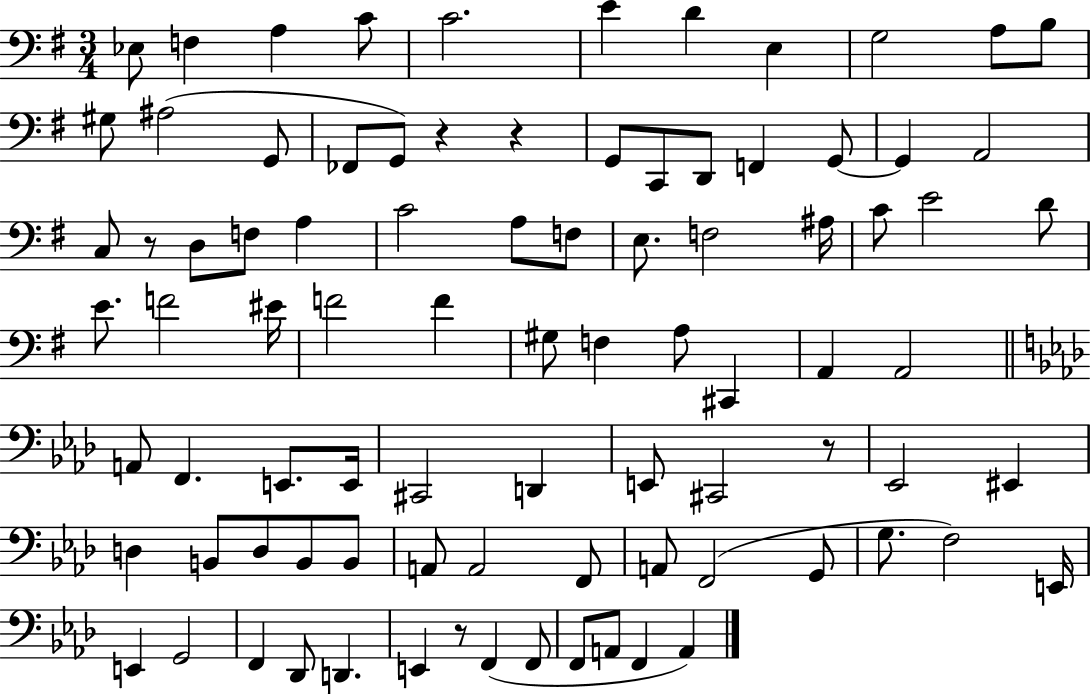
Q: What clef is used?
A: bass